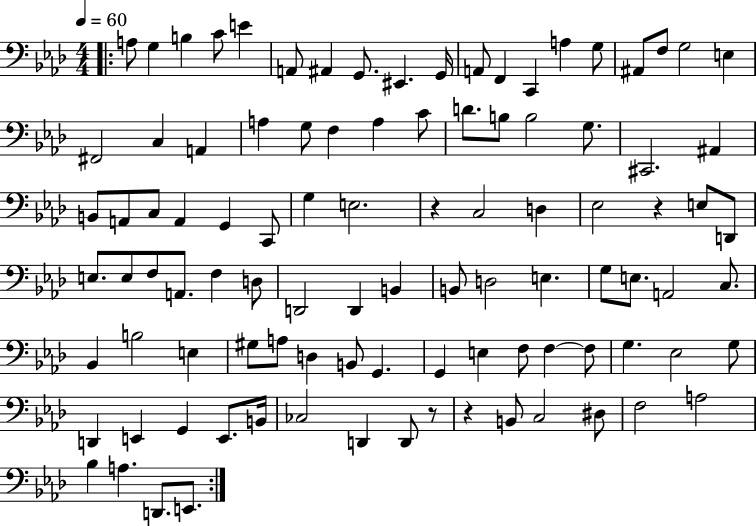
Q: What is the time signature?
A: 4/4